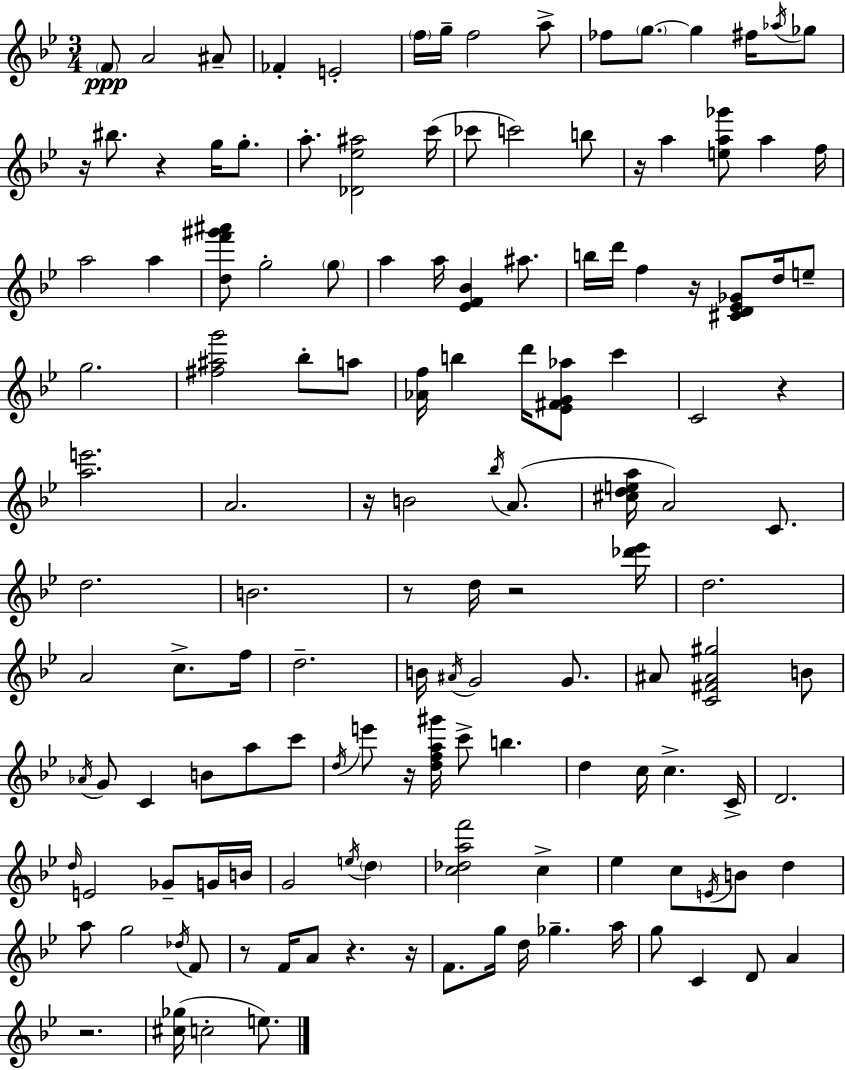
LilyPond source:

{
  \clef treble
  \numericTimeSignature
  \time 3/4
  \key g \minor
  \parenthesize f'8\ppp a'2 ais'8-- | fes'4-. e'2-. | \parenthesize f''16 g''16-- f''2 a''8-> | fes''8 \parenthesize g''8.~ g''4 fis''16 \acciaccatura { aes''16 } ges''8 | \break r16 bis''8. r4 g''16 g''8.-. | a''8.-. <des' ees'' ais''>2 c'''16( | ces'''8 c'''2) b''8 | r16 a''4 <e'' a'' ges'''>8 a''4 f''16 | \break a''2 a''4 | <d'' f''' gis''' ais'''>8 g''2-. \parenthesize g''8 | a''4 a''16 <ees' f' bes'>4 ais''8. | b''16 d'''16 f''4 r16 <cis' d' ees' ges'>8 d''16 e''8-- | \break g''2. | <fis'' ais'' g'''>2 bes''8-. a''8 | <aes' f''>16 b''4 d'''16 <ees' fis' g' aes''>8 c'''4 | c'2 r4 | \break <a'' e'''>2. | a'2. | r16 b'2 \acciaccatura { bes''16 } a'8.( | <cis'' d'' e'' a''>16 a'2) c'8. | \break d''2. | b'2. | r8 d''16 r2 <des''' ees'''>16 | d''2. | \break a'2 c''8.-> f''16 | d''2.-- | b'16 \acciaccatura { ais'16 } g'2 g'8. | ais'8 <c' fis' ais' gis''>2 b'8 | \break \acciaccatura { aes'16 } g'8 c'4 b'8 a''8 c'''8 | \acciaccatura { d''16 } e'''8 r16 <d'' f'' a'' gis'''>16 c'''8-> b''4. | d''4 c''16 c''4.-> c'16-> | d'2. | \break \grace { d''16 } e'2 ges'8-- g'16 b'16 | g'2 \acciaccatura { e''16 } \parenthesize d''4 | <c'' des'' a'' f'''>2 c''4-> | ees''4 c''8 \acciaccatura { e'16 } b'8 d''4 | \break a''8 g''2 \acciaccatura { des''16 } f'8 | r8 f'16 a'8 r4. r16 | f'8. g''16 d''16 ges''4.-- a''16 | g''8 c'4 d'8 a'4 | \break r2. | <cis'' ges''>16( c''2-. e''8.) | \bar "|."
}